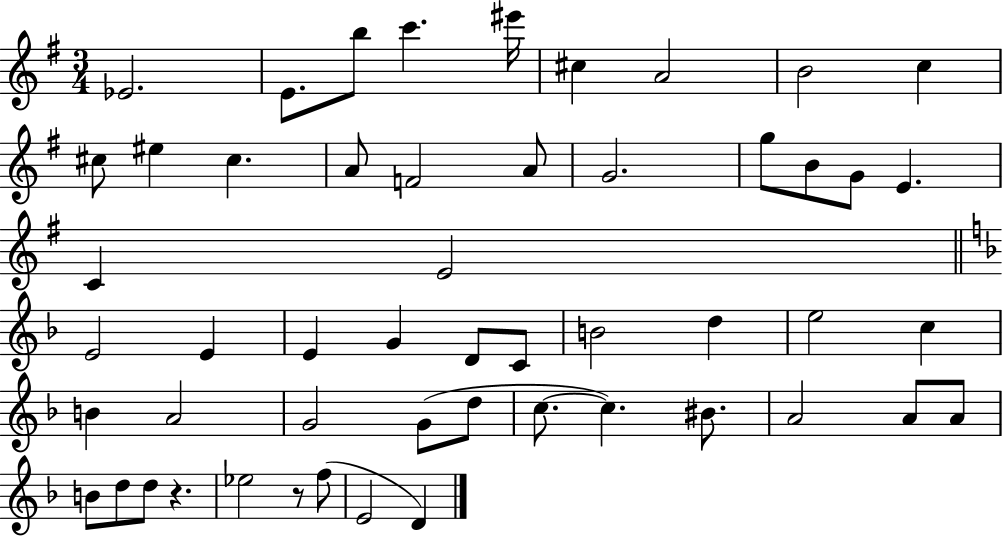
Eb4/h. E4/e. B5/e C6/q. E#6/s C#5/q A4/h B4/h C5/q C#5/e E#5/q C#5/q. A4/e F4/h A4/e G4/h. G5/e B4/e G4/e E4/q. C4/q E4/h E4/h E4/q E4/q G4/q D4/e C4/e B4/h D5/q E5/h C5/q B4/q A4/h G4/h G4/e D5/e C5/e. C5/q. B#4/e. A4/h A4/e A4/e B4/e D5/e D5/e R/q. Eb5/h R/e F5/e E4/h D4/q